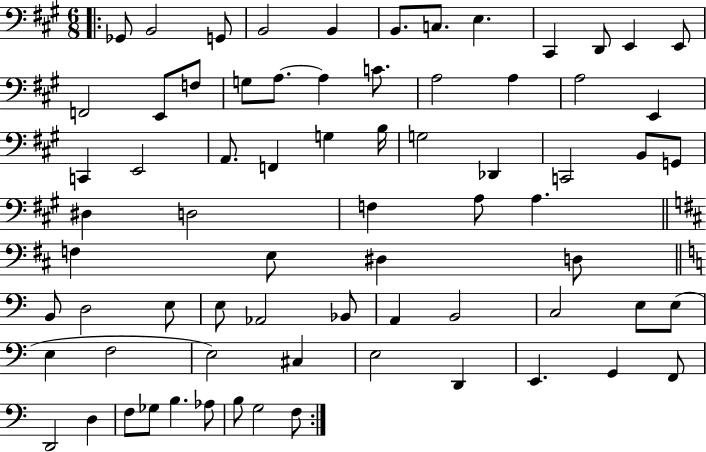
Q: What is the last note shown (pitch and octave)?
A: F3